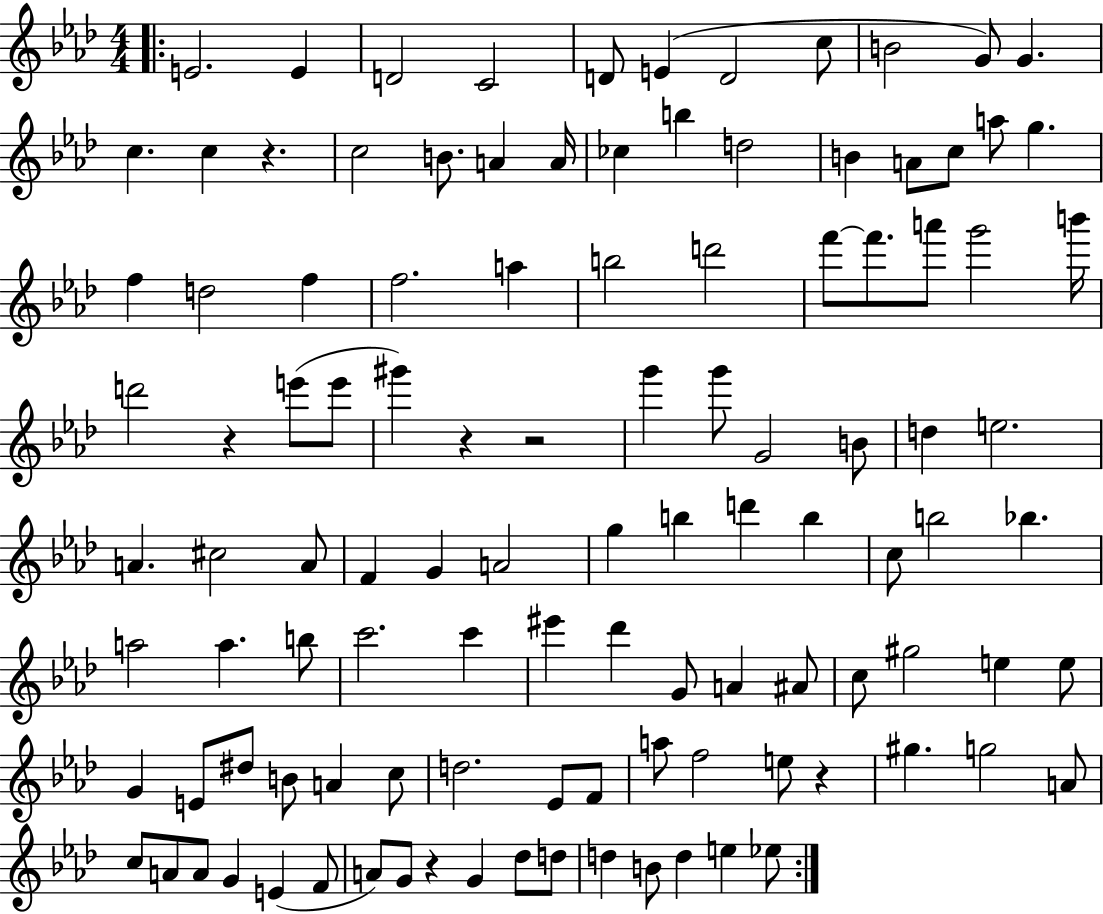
E4/h. E4/q D4/h C4/h D4/e E4/q D4/h C5/e B4/h G4/e G4/q. C5/q. C5/q R/q. C5/h B4/e. A4/q A4/s Cb5/q B5/q D5/h B4/q A4/e C5/e A5/e G5/q. F5/q D5/h F5/q F5/h. A5/q B5/h D6/h F6/e F6/e. A6/e G6/h B6/s D6/h R/q E6/e E6/e G#6/q R/q R/h G6/q G6/e G4/h B4/e D5/q E5/h. A4/q. C#5/h A4/e F4/q G4/q A4/h G5/q B5/q D6/q B5/q C5/e B5/h Bb5/q. A5/h A5/q. B5/e C6/h. C6/q E#6/q Db6/q G4/e A4/q A#4/e C5/e G#5/h E5/q E5/e G4/q E4/e D#5/e B4/e A4/q C5/e D5/h. Eb4/e F4/e A5/e F5/h E5/e R/q G#5/q. G5/h A4/e C5/e A4/e A4/e G4/q E4/q F4/e A4/e G4/e R/q G4/q Db5/e D5/e D5/q B4/e D5/q E5/q Eb5/e